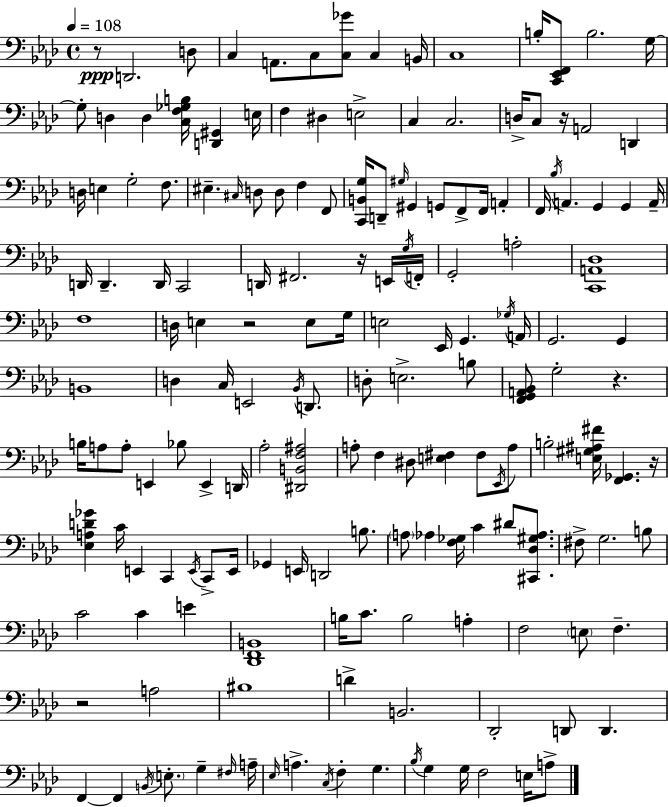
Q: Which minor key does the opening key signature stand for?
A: F minor